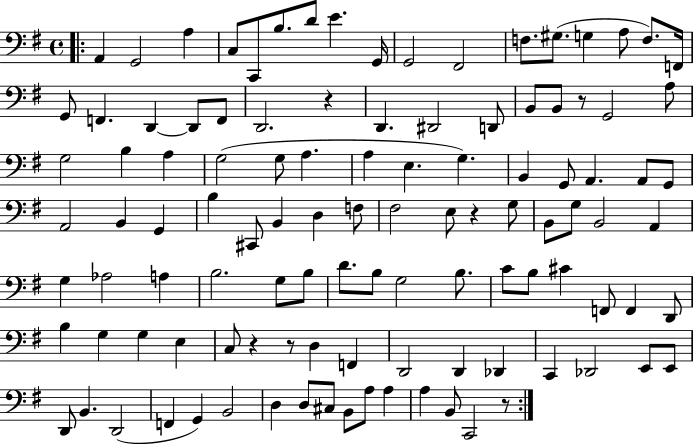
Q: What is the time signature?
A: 4/4